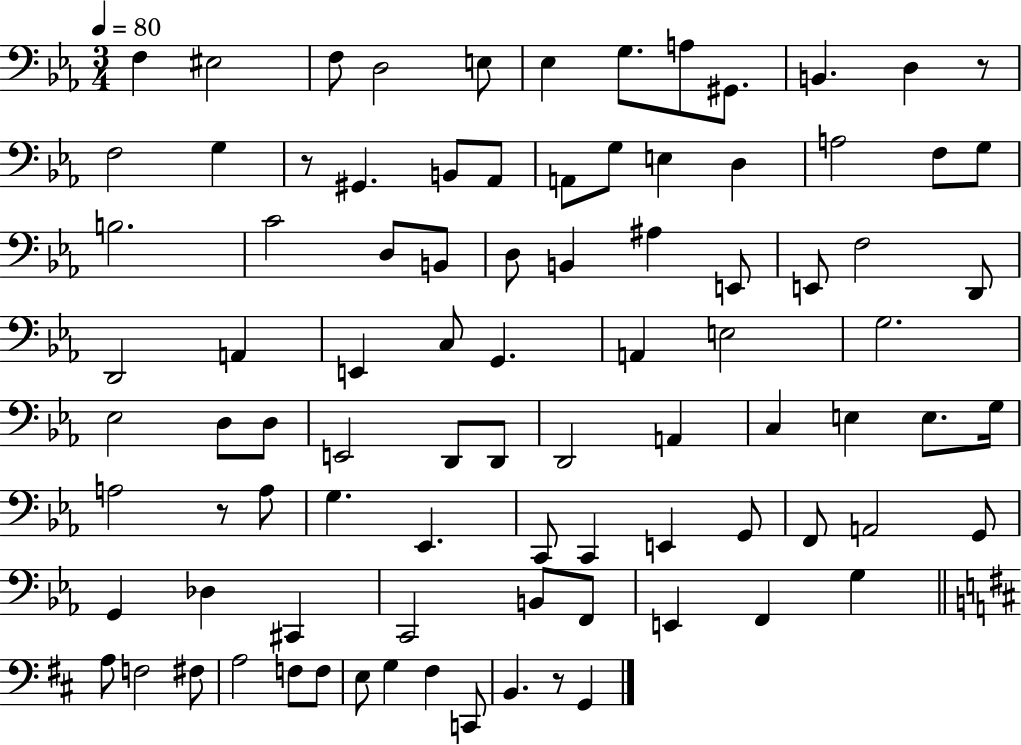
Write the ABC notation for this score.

X:1
T:
M:3/4
L:1/8
Q:1/4=80
K:Eb clef=bass
F,2 ^E,4 | F, D,4 =E, | E,2 G,3/2 =A, ^G,,3/2 | =B,,3 D,2 z |
F,4 G,2 | z ^G,,3 =B,, A,, | =A,, G, =E,2 D,2 | =A,4 F, G, |
=B,6 | C4 D, =B,, | D, =B,,2 ^A,2 =E,, | =E,, F,4 D,, |
D,,4 =A,,2 | =E,,2 C, G,,3 | =A,,2 =E,4 | G,6 |
E,4 D, D, | =E,,4 D,, D,, | D,,4 =A,,2 | C,2 =E,2 =E,3/2 G,/2 |
=A,4 z =A, | G,3 E,,3 | C,, C,,2 =E,,2 G,, | F,, =A,,4 G,, |
G,,2 _D,2 ^C,,2 | C,,4 =B,, F,, | =E,,2 F,,2 G,2 ||
K:D clef=bass
A, =F,4 ^F, | A,4 =F, =F, | E, G,2 F,2 =C,, | B,,3 z G,,2 |]